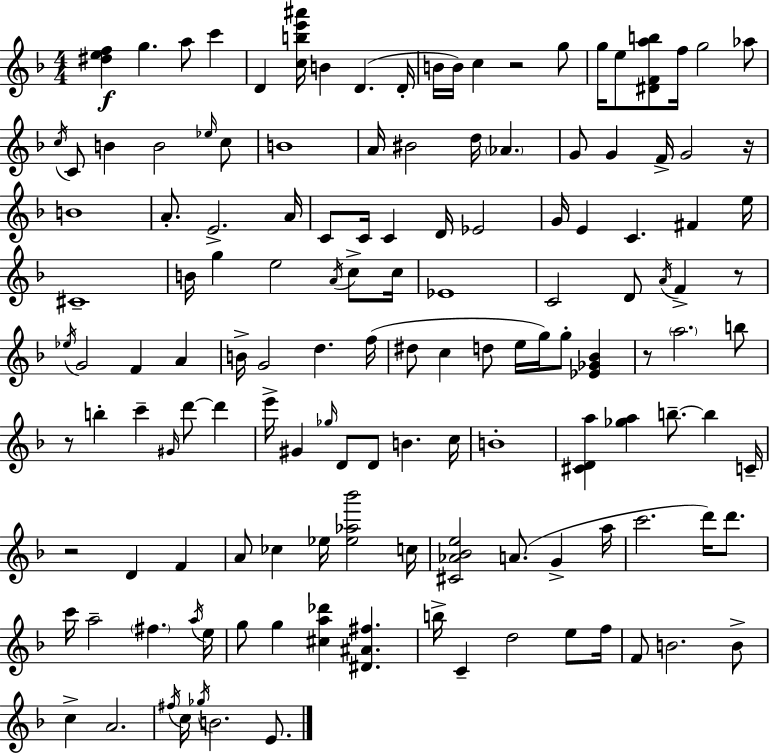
{
  \clef treble
  \numericTimeSignature
  \time 4/4
  \key f \major
  <dis'' e'' f''>4\f g''4. a''8 c'''4 | d'4 <c'' b'' e''' ais'''>16 b'4 d'4.( d'16-. | b'16 b'16) c''4 r2 g''8 | g''16 e''8 <dis' f' a'' b''>8 f''16 g''2 aes''8 | \break \acciaccatura { c''16 } c'8 b'4 b'2 \grace { ees''16 } c''8 | b'1 | a'16 bis'2 d''16 \parenthesize aes'4. | g'8 g'4 f'16-> g'2 r16 | \break b'1 | a'8.-. e'2.-> a'16 | c'8 c'16 c'4 d'16 ees'2 | g'16 e'4 c'4. fis'4 e''16 | \break cis'1-- | b'16 g''4 e''2 \acciaccatura { a'16 } c''8-> c''16 | ees'1 | c'2 d'8 \acciaccatura { a'16 } f'4-> r8 | \break \acciaccatura { ees''16 } g'2 f'4 a'4 | b'16-> g'2 d''4. f''16( | dis''8 c''4 d''8 e''16 g''16) g''8-. <ees' ges' bes'>4 | r8 \parenthesize a''2. b''8 | \break r8 b''4-. c'''4-- \grace { gis'16 } d'''8~ d'''4 | e'''16-> gis'4 \grace { ges''16 } d'8 d'8 b'4. c''16 | b'1-. | <cis' d' a''>4 <ges'' a''>4 b''8.--~ b''4 c'16-- | \break r2 d'4 f'4 | a'8 ces''4 ees''16 <ees'' aes'' bes'''>2 c''16 | <cis' aes' bes' e''>2 a'8.( g'4-> a''16 | c'''2. d'''16) d'''8. | \break c'''16 a''2-- \parenthesize fis''4. \acciaccatura { a''16 } e''16 | g''8 g''4 <cis'' a'' des'''>4 <dis' ais' fis''>4. | b''16-> c'4-- d''2 e''8 f''16 | f'8 b'2. b'8-> | \break c''4-> a'2. | \acciaccatura { fis''16 } c''16 \acciaccatura { ges''16 } b'2. e'8. | \bar "|."
}